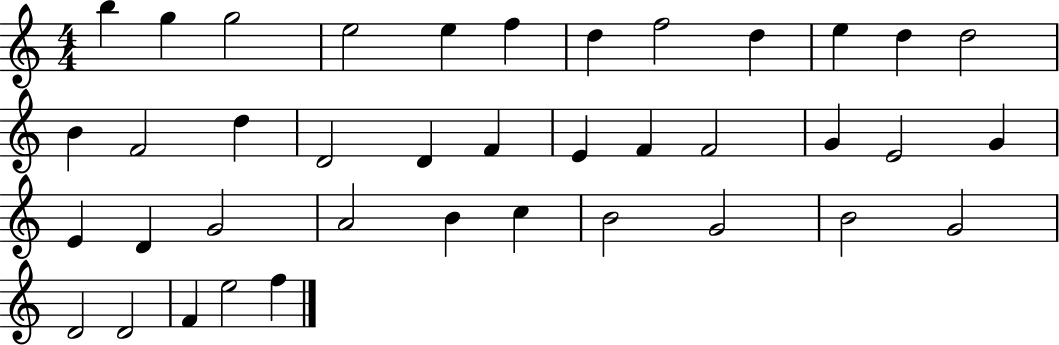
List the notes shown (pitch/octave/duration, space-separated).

B5/q G5/q G5/h E5/h E5/q F5/q D5/q F5/h D5/q E5/q D5/q D5/h B4/q F4/h D5/q D4/h D4/q F4/q E4/q F4/q F4/h G4/q E4/h G4/q E4/q D4/q G4/h A4/h B4/q C5/q B4/h G4/h B4/h G4/h D4/h D4/h F4/q E5/h F5/q